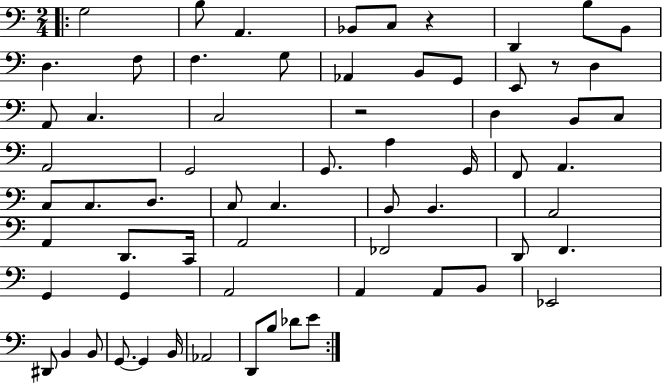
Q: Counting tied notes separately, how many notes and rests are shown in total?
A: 66